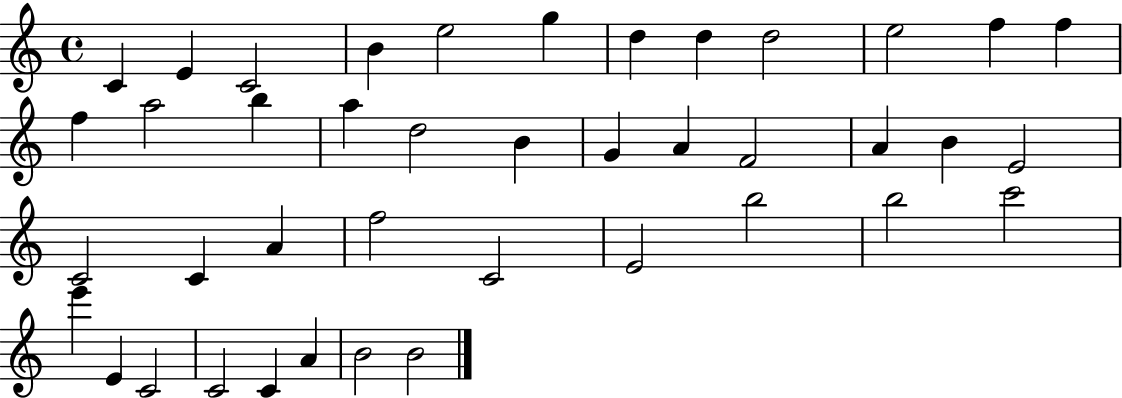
{
  \clef treble
  \time 4/4
  \defaultTimeSignature
  \key c \major
  c'4 e'4 c'2 | b'4 e''2 g''4 | d''4 d''4 d''2 | e''2 f''4 f''4 | \break f''4 a''2 b''4 | a''4 d''2 b'4 | g'4 a'4 f'2 | a'4 b'4 e'2 | \break c'2 c'4 a'4 | f''2 c'2 | e'2 b''2 | b''2 c'''2 | \break e'''4 e'4 c'2 | c'2 c'4 a'4 | b'2 b'2 | \bar "|."
}